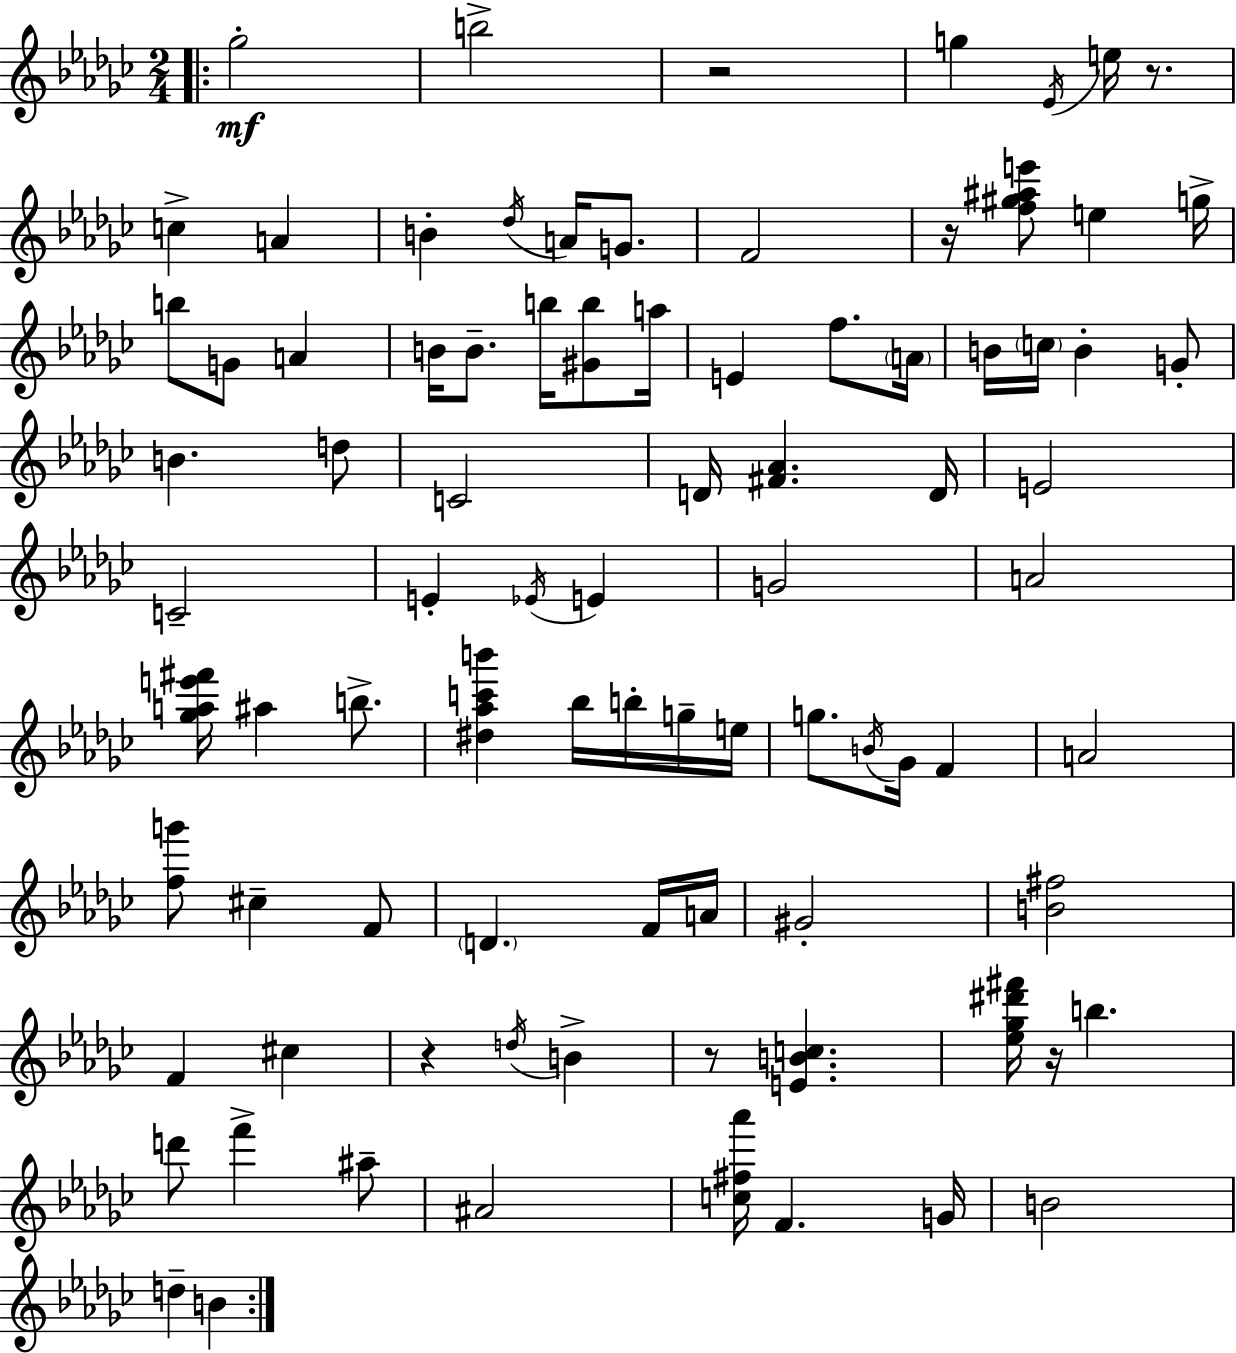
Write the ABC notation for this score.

X:1
T:
M:2/4
L:1/8
K:Ebm
|: !mf!.g4 | !accent!=b4 | z4 | =g2 {/E/2} =e/2 z3/2 |
!accent!=c2 =A2 | .=B2 {/d/2} =A/2 =G3/2 | F4 | z/2 [f^g^a=e'] =e2 !accent!=g/2 |
=b =G =A2 | =B/2 !tenuto!=B3/2 =b/2 [^G=b] =a/2 | =E2 f3/2 =A/2 | =B/2 =c/2 .=B2 .=G |
=B3 =d | =C4 | =D/2 [^FA]3 =D/2 | =E4 |
!tenuto!=C4 | .=E2 {/_E/2} =E2 | =G4 | =A4 |
[g=a=e'^f']/2 ^a2 !accent!=b3/2 | [^da=c'=b']2 _b/2 .=b/2 !tenuto!=g/2 =e/2 | =g3/2 {/=B/2} _G/2 F2 | =A4 |
[f=g'] !tenuto!^c2 F | =D3 F/2 =A/2 | .^G4 | [=B^f]4 |
F2 ^c2 | z2 {/=d/2} !accent!=B2 | z [=E=B=c]3 | [eg^d'^f']/2 z/2 =b3 |
=d' !accent!f'2 !tenuto!^a | ^A4 | [=c^fa']/2 =F3 =G/2 | =B4 |
!tenuto!=d2 =B2 :|